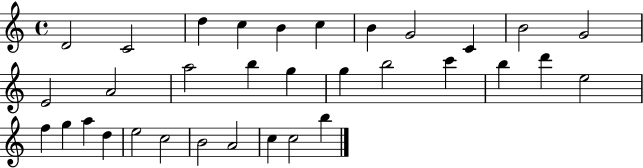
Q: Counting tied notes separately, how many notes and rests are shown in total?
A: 33